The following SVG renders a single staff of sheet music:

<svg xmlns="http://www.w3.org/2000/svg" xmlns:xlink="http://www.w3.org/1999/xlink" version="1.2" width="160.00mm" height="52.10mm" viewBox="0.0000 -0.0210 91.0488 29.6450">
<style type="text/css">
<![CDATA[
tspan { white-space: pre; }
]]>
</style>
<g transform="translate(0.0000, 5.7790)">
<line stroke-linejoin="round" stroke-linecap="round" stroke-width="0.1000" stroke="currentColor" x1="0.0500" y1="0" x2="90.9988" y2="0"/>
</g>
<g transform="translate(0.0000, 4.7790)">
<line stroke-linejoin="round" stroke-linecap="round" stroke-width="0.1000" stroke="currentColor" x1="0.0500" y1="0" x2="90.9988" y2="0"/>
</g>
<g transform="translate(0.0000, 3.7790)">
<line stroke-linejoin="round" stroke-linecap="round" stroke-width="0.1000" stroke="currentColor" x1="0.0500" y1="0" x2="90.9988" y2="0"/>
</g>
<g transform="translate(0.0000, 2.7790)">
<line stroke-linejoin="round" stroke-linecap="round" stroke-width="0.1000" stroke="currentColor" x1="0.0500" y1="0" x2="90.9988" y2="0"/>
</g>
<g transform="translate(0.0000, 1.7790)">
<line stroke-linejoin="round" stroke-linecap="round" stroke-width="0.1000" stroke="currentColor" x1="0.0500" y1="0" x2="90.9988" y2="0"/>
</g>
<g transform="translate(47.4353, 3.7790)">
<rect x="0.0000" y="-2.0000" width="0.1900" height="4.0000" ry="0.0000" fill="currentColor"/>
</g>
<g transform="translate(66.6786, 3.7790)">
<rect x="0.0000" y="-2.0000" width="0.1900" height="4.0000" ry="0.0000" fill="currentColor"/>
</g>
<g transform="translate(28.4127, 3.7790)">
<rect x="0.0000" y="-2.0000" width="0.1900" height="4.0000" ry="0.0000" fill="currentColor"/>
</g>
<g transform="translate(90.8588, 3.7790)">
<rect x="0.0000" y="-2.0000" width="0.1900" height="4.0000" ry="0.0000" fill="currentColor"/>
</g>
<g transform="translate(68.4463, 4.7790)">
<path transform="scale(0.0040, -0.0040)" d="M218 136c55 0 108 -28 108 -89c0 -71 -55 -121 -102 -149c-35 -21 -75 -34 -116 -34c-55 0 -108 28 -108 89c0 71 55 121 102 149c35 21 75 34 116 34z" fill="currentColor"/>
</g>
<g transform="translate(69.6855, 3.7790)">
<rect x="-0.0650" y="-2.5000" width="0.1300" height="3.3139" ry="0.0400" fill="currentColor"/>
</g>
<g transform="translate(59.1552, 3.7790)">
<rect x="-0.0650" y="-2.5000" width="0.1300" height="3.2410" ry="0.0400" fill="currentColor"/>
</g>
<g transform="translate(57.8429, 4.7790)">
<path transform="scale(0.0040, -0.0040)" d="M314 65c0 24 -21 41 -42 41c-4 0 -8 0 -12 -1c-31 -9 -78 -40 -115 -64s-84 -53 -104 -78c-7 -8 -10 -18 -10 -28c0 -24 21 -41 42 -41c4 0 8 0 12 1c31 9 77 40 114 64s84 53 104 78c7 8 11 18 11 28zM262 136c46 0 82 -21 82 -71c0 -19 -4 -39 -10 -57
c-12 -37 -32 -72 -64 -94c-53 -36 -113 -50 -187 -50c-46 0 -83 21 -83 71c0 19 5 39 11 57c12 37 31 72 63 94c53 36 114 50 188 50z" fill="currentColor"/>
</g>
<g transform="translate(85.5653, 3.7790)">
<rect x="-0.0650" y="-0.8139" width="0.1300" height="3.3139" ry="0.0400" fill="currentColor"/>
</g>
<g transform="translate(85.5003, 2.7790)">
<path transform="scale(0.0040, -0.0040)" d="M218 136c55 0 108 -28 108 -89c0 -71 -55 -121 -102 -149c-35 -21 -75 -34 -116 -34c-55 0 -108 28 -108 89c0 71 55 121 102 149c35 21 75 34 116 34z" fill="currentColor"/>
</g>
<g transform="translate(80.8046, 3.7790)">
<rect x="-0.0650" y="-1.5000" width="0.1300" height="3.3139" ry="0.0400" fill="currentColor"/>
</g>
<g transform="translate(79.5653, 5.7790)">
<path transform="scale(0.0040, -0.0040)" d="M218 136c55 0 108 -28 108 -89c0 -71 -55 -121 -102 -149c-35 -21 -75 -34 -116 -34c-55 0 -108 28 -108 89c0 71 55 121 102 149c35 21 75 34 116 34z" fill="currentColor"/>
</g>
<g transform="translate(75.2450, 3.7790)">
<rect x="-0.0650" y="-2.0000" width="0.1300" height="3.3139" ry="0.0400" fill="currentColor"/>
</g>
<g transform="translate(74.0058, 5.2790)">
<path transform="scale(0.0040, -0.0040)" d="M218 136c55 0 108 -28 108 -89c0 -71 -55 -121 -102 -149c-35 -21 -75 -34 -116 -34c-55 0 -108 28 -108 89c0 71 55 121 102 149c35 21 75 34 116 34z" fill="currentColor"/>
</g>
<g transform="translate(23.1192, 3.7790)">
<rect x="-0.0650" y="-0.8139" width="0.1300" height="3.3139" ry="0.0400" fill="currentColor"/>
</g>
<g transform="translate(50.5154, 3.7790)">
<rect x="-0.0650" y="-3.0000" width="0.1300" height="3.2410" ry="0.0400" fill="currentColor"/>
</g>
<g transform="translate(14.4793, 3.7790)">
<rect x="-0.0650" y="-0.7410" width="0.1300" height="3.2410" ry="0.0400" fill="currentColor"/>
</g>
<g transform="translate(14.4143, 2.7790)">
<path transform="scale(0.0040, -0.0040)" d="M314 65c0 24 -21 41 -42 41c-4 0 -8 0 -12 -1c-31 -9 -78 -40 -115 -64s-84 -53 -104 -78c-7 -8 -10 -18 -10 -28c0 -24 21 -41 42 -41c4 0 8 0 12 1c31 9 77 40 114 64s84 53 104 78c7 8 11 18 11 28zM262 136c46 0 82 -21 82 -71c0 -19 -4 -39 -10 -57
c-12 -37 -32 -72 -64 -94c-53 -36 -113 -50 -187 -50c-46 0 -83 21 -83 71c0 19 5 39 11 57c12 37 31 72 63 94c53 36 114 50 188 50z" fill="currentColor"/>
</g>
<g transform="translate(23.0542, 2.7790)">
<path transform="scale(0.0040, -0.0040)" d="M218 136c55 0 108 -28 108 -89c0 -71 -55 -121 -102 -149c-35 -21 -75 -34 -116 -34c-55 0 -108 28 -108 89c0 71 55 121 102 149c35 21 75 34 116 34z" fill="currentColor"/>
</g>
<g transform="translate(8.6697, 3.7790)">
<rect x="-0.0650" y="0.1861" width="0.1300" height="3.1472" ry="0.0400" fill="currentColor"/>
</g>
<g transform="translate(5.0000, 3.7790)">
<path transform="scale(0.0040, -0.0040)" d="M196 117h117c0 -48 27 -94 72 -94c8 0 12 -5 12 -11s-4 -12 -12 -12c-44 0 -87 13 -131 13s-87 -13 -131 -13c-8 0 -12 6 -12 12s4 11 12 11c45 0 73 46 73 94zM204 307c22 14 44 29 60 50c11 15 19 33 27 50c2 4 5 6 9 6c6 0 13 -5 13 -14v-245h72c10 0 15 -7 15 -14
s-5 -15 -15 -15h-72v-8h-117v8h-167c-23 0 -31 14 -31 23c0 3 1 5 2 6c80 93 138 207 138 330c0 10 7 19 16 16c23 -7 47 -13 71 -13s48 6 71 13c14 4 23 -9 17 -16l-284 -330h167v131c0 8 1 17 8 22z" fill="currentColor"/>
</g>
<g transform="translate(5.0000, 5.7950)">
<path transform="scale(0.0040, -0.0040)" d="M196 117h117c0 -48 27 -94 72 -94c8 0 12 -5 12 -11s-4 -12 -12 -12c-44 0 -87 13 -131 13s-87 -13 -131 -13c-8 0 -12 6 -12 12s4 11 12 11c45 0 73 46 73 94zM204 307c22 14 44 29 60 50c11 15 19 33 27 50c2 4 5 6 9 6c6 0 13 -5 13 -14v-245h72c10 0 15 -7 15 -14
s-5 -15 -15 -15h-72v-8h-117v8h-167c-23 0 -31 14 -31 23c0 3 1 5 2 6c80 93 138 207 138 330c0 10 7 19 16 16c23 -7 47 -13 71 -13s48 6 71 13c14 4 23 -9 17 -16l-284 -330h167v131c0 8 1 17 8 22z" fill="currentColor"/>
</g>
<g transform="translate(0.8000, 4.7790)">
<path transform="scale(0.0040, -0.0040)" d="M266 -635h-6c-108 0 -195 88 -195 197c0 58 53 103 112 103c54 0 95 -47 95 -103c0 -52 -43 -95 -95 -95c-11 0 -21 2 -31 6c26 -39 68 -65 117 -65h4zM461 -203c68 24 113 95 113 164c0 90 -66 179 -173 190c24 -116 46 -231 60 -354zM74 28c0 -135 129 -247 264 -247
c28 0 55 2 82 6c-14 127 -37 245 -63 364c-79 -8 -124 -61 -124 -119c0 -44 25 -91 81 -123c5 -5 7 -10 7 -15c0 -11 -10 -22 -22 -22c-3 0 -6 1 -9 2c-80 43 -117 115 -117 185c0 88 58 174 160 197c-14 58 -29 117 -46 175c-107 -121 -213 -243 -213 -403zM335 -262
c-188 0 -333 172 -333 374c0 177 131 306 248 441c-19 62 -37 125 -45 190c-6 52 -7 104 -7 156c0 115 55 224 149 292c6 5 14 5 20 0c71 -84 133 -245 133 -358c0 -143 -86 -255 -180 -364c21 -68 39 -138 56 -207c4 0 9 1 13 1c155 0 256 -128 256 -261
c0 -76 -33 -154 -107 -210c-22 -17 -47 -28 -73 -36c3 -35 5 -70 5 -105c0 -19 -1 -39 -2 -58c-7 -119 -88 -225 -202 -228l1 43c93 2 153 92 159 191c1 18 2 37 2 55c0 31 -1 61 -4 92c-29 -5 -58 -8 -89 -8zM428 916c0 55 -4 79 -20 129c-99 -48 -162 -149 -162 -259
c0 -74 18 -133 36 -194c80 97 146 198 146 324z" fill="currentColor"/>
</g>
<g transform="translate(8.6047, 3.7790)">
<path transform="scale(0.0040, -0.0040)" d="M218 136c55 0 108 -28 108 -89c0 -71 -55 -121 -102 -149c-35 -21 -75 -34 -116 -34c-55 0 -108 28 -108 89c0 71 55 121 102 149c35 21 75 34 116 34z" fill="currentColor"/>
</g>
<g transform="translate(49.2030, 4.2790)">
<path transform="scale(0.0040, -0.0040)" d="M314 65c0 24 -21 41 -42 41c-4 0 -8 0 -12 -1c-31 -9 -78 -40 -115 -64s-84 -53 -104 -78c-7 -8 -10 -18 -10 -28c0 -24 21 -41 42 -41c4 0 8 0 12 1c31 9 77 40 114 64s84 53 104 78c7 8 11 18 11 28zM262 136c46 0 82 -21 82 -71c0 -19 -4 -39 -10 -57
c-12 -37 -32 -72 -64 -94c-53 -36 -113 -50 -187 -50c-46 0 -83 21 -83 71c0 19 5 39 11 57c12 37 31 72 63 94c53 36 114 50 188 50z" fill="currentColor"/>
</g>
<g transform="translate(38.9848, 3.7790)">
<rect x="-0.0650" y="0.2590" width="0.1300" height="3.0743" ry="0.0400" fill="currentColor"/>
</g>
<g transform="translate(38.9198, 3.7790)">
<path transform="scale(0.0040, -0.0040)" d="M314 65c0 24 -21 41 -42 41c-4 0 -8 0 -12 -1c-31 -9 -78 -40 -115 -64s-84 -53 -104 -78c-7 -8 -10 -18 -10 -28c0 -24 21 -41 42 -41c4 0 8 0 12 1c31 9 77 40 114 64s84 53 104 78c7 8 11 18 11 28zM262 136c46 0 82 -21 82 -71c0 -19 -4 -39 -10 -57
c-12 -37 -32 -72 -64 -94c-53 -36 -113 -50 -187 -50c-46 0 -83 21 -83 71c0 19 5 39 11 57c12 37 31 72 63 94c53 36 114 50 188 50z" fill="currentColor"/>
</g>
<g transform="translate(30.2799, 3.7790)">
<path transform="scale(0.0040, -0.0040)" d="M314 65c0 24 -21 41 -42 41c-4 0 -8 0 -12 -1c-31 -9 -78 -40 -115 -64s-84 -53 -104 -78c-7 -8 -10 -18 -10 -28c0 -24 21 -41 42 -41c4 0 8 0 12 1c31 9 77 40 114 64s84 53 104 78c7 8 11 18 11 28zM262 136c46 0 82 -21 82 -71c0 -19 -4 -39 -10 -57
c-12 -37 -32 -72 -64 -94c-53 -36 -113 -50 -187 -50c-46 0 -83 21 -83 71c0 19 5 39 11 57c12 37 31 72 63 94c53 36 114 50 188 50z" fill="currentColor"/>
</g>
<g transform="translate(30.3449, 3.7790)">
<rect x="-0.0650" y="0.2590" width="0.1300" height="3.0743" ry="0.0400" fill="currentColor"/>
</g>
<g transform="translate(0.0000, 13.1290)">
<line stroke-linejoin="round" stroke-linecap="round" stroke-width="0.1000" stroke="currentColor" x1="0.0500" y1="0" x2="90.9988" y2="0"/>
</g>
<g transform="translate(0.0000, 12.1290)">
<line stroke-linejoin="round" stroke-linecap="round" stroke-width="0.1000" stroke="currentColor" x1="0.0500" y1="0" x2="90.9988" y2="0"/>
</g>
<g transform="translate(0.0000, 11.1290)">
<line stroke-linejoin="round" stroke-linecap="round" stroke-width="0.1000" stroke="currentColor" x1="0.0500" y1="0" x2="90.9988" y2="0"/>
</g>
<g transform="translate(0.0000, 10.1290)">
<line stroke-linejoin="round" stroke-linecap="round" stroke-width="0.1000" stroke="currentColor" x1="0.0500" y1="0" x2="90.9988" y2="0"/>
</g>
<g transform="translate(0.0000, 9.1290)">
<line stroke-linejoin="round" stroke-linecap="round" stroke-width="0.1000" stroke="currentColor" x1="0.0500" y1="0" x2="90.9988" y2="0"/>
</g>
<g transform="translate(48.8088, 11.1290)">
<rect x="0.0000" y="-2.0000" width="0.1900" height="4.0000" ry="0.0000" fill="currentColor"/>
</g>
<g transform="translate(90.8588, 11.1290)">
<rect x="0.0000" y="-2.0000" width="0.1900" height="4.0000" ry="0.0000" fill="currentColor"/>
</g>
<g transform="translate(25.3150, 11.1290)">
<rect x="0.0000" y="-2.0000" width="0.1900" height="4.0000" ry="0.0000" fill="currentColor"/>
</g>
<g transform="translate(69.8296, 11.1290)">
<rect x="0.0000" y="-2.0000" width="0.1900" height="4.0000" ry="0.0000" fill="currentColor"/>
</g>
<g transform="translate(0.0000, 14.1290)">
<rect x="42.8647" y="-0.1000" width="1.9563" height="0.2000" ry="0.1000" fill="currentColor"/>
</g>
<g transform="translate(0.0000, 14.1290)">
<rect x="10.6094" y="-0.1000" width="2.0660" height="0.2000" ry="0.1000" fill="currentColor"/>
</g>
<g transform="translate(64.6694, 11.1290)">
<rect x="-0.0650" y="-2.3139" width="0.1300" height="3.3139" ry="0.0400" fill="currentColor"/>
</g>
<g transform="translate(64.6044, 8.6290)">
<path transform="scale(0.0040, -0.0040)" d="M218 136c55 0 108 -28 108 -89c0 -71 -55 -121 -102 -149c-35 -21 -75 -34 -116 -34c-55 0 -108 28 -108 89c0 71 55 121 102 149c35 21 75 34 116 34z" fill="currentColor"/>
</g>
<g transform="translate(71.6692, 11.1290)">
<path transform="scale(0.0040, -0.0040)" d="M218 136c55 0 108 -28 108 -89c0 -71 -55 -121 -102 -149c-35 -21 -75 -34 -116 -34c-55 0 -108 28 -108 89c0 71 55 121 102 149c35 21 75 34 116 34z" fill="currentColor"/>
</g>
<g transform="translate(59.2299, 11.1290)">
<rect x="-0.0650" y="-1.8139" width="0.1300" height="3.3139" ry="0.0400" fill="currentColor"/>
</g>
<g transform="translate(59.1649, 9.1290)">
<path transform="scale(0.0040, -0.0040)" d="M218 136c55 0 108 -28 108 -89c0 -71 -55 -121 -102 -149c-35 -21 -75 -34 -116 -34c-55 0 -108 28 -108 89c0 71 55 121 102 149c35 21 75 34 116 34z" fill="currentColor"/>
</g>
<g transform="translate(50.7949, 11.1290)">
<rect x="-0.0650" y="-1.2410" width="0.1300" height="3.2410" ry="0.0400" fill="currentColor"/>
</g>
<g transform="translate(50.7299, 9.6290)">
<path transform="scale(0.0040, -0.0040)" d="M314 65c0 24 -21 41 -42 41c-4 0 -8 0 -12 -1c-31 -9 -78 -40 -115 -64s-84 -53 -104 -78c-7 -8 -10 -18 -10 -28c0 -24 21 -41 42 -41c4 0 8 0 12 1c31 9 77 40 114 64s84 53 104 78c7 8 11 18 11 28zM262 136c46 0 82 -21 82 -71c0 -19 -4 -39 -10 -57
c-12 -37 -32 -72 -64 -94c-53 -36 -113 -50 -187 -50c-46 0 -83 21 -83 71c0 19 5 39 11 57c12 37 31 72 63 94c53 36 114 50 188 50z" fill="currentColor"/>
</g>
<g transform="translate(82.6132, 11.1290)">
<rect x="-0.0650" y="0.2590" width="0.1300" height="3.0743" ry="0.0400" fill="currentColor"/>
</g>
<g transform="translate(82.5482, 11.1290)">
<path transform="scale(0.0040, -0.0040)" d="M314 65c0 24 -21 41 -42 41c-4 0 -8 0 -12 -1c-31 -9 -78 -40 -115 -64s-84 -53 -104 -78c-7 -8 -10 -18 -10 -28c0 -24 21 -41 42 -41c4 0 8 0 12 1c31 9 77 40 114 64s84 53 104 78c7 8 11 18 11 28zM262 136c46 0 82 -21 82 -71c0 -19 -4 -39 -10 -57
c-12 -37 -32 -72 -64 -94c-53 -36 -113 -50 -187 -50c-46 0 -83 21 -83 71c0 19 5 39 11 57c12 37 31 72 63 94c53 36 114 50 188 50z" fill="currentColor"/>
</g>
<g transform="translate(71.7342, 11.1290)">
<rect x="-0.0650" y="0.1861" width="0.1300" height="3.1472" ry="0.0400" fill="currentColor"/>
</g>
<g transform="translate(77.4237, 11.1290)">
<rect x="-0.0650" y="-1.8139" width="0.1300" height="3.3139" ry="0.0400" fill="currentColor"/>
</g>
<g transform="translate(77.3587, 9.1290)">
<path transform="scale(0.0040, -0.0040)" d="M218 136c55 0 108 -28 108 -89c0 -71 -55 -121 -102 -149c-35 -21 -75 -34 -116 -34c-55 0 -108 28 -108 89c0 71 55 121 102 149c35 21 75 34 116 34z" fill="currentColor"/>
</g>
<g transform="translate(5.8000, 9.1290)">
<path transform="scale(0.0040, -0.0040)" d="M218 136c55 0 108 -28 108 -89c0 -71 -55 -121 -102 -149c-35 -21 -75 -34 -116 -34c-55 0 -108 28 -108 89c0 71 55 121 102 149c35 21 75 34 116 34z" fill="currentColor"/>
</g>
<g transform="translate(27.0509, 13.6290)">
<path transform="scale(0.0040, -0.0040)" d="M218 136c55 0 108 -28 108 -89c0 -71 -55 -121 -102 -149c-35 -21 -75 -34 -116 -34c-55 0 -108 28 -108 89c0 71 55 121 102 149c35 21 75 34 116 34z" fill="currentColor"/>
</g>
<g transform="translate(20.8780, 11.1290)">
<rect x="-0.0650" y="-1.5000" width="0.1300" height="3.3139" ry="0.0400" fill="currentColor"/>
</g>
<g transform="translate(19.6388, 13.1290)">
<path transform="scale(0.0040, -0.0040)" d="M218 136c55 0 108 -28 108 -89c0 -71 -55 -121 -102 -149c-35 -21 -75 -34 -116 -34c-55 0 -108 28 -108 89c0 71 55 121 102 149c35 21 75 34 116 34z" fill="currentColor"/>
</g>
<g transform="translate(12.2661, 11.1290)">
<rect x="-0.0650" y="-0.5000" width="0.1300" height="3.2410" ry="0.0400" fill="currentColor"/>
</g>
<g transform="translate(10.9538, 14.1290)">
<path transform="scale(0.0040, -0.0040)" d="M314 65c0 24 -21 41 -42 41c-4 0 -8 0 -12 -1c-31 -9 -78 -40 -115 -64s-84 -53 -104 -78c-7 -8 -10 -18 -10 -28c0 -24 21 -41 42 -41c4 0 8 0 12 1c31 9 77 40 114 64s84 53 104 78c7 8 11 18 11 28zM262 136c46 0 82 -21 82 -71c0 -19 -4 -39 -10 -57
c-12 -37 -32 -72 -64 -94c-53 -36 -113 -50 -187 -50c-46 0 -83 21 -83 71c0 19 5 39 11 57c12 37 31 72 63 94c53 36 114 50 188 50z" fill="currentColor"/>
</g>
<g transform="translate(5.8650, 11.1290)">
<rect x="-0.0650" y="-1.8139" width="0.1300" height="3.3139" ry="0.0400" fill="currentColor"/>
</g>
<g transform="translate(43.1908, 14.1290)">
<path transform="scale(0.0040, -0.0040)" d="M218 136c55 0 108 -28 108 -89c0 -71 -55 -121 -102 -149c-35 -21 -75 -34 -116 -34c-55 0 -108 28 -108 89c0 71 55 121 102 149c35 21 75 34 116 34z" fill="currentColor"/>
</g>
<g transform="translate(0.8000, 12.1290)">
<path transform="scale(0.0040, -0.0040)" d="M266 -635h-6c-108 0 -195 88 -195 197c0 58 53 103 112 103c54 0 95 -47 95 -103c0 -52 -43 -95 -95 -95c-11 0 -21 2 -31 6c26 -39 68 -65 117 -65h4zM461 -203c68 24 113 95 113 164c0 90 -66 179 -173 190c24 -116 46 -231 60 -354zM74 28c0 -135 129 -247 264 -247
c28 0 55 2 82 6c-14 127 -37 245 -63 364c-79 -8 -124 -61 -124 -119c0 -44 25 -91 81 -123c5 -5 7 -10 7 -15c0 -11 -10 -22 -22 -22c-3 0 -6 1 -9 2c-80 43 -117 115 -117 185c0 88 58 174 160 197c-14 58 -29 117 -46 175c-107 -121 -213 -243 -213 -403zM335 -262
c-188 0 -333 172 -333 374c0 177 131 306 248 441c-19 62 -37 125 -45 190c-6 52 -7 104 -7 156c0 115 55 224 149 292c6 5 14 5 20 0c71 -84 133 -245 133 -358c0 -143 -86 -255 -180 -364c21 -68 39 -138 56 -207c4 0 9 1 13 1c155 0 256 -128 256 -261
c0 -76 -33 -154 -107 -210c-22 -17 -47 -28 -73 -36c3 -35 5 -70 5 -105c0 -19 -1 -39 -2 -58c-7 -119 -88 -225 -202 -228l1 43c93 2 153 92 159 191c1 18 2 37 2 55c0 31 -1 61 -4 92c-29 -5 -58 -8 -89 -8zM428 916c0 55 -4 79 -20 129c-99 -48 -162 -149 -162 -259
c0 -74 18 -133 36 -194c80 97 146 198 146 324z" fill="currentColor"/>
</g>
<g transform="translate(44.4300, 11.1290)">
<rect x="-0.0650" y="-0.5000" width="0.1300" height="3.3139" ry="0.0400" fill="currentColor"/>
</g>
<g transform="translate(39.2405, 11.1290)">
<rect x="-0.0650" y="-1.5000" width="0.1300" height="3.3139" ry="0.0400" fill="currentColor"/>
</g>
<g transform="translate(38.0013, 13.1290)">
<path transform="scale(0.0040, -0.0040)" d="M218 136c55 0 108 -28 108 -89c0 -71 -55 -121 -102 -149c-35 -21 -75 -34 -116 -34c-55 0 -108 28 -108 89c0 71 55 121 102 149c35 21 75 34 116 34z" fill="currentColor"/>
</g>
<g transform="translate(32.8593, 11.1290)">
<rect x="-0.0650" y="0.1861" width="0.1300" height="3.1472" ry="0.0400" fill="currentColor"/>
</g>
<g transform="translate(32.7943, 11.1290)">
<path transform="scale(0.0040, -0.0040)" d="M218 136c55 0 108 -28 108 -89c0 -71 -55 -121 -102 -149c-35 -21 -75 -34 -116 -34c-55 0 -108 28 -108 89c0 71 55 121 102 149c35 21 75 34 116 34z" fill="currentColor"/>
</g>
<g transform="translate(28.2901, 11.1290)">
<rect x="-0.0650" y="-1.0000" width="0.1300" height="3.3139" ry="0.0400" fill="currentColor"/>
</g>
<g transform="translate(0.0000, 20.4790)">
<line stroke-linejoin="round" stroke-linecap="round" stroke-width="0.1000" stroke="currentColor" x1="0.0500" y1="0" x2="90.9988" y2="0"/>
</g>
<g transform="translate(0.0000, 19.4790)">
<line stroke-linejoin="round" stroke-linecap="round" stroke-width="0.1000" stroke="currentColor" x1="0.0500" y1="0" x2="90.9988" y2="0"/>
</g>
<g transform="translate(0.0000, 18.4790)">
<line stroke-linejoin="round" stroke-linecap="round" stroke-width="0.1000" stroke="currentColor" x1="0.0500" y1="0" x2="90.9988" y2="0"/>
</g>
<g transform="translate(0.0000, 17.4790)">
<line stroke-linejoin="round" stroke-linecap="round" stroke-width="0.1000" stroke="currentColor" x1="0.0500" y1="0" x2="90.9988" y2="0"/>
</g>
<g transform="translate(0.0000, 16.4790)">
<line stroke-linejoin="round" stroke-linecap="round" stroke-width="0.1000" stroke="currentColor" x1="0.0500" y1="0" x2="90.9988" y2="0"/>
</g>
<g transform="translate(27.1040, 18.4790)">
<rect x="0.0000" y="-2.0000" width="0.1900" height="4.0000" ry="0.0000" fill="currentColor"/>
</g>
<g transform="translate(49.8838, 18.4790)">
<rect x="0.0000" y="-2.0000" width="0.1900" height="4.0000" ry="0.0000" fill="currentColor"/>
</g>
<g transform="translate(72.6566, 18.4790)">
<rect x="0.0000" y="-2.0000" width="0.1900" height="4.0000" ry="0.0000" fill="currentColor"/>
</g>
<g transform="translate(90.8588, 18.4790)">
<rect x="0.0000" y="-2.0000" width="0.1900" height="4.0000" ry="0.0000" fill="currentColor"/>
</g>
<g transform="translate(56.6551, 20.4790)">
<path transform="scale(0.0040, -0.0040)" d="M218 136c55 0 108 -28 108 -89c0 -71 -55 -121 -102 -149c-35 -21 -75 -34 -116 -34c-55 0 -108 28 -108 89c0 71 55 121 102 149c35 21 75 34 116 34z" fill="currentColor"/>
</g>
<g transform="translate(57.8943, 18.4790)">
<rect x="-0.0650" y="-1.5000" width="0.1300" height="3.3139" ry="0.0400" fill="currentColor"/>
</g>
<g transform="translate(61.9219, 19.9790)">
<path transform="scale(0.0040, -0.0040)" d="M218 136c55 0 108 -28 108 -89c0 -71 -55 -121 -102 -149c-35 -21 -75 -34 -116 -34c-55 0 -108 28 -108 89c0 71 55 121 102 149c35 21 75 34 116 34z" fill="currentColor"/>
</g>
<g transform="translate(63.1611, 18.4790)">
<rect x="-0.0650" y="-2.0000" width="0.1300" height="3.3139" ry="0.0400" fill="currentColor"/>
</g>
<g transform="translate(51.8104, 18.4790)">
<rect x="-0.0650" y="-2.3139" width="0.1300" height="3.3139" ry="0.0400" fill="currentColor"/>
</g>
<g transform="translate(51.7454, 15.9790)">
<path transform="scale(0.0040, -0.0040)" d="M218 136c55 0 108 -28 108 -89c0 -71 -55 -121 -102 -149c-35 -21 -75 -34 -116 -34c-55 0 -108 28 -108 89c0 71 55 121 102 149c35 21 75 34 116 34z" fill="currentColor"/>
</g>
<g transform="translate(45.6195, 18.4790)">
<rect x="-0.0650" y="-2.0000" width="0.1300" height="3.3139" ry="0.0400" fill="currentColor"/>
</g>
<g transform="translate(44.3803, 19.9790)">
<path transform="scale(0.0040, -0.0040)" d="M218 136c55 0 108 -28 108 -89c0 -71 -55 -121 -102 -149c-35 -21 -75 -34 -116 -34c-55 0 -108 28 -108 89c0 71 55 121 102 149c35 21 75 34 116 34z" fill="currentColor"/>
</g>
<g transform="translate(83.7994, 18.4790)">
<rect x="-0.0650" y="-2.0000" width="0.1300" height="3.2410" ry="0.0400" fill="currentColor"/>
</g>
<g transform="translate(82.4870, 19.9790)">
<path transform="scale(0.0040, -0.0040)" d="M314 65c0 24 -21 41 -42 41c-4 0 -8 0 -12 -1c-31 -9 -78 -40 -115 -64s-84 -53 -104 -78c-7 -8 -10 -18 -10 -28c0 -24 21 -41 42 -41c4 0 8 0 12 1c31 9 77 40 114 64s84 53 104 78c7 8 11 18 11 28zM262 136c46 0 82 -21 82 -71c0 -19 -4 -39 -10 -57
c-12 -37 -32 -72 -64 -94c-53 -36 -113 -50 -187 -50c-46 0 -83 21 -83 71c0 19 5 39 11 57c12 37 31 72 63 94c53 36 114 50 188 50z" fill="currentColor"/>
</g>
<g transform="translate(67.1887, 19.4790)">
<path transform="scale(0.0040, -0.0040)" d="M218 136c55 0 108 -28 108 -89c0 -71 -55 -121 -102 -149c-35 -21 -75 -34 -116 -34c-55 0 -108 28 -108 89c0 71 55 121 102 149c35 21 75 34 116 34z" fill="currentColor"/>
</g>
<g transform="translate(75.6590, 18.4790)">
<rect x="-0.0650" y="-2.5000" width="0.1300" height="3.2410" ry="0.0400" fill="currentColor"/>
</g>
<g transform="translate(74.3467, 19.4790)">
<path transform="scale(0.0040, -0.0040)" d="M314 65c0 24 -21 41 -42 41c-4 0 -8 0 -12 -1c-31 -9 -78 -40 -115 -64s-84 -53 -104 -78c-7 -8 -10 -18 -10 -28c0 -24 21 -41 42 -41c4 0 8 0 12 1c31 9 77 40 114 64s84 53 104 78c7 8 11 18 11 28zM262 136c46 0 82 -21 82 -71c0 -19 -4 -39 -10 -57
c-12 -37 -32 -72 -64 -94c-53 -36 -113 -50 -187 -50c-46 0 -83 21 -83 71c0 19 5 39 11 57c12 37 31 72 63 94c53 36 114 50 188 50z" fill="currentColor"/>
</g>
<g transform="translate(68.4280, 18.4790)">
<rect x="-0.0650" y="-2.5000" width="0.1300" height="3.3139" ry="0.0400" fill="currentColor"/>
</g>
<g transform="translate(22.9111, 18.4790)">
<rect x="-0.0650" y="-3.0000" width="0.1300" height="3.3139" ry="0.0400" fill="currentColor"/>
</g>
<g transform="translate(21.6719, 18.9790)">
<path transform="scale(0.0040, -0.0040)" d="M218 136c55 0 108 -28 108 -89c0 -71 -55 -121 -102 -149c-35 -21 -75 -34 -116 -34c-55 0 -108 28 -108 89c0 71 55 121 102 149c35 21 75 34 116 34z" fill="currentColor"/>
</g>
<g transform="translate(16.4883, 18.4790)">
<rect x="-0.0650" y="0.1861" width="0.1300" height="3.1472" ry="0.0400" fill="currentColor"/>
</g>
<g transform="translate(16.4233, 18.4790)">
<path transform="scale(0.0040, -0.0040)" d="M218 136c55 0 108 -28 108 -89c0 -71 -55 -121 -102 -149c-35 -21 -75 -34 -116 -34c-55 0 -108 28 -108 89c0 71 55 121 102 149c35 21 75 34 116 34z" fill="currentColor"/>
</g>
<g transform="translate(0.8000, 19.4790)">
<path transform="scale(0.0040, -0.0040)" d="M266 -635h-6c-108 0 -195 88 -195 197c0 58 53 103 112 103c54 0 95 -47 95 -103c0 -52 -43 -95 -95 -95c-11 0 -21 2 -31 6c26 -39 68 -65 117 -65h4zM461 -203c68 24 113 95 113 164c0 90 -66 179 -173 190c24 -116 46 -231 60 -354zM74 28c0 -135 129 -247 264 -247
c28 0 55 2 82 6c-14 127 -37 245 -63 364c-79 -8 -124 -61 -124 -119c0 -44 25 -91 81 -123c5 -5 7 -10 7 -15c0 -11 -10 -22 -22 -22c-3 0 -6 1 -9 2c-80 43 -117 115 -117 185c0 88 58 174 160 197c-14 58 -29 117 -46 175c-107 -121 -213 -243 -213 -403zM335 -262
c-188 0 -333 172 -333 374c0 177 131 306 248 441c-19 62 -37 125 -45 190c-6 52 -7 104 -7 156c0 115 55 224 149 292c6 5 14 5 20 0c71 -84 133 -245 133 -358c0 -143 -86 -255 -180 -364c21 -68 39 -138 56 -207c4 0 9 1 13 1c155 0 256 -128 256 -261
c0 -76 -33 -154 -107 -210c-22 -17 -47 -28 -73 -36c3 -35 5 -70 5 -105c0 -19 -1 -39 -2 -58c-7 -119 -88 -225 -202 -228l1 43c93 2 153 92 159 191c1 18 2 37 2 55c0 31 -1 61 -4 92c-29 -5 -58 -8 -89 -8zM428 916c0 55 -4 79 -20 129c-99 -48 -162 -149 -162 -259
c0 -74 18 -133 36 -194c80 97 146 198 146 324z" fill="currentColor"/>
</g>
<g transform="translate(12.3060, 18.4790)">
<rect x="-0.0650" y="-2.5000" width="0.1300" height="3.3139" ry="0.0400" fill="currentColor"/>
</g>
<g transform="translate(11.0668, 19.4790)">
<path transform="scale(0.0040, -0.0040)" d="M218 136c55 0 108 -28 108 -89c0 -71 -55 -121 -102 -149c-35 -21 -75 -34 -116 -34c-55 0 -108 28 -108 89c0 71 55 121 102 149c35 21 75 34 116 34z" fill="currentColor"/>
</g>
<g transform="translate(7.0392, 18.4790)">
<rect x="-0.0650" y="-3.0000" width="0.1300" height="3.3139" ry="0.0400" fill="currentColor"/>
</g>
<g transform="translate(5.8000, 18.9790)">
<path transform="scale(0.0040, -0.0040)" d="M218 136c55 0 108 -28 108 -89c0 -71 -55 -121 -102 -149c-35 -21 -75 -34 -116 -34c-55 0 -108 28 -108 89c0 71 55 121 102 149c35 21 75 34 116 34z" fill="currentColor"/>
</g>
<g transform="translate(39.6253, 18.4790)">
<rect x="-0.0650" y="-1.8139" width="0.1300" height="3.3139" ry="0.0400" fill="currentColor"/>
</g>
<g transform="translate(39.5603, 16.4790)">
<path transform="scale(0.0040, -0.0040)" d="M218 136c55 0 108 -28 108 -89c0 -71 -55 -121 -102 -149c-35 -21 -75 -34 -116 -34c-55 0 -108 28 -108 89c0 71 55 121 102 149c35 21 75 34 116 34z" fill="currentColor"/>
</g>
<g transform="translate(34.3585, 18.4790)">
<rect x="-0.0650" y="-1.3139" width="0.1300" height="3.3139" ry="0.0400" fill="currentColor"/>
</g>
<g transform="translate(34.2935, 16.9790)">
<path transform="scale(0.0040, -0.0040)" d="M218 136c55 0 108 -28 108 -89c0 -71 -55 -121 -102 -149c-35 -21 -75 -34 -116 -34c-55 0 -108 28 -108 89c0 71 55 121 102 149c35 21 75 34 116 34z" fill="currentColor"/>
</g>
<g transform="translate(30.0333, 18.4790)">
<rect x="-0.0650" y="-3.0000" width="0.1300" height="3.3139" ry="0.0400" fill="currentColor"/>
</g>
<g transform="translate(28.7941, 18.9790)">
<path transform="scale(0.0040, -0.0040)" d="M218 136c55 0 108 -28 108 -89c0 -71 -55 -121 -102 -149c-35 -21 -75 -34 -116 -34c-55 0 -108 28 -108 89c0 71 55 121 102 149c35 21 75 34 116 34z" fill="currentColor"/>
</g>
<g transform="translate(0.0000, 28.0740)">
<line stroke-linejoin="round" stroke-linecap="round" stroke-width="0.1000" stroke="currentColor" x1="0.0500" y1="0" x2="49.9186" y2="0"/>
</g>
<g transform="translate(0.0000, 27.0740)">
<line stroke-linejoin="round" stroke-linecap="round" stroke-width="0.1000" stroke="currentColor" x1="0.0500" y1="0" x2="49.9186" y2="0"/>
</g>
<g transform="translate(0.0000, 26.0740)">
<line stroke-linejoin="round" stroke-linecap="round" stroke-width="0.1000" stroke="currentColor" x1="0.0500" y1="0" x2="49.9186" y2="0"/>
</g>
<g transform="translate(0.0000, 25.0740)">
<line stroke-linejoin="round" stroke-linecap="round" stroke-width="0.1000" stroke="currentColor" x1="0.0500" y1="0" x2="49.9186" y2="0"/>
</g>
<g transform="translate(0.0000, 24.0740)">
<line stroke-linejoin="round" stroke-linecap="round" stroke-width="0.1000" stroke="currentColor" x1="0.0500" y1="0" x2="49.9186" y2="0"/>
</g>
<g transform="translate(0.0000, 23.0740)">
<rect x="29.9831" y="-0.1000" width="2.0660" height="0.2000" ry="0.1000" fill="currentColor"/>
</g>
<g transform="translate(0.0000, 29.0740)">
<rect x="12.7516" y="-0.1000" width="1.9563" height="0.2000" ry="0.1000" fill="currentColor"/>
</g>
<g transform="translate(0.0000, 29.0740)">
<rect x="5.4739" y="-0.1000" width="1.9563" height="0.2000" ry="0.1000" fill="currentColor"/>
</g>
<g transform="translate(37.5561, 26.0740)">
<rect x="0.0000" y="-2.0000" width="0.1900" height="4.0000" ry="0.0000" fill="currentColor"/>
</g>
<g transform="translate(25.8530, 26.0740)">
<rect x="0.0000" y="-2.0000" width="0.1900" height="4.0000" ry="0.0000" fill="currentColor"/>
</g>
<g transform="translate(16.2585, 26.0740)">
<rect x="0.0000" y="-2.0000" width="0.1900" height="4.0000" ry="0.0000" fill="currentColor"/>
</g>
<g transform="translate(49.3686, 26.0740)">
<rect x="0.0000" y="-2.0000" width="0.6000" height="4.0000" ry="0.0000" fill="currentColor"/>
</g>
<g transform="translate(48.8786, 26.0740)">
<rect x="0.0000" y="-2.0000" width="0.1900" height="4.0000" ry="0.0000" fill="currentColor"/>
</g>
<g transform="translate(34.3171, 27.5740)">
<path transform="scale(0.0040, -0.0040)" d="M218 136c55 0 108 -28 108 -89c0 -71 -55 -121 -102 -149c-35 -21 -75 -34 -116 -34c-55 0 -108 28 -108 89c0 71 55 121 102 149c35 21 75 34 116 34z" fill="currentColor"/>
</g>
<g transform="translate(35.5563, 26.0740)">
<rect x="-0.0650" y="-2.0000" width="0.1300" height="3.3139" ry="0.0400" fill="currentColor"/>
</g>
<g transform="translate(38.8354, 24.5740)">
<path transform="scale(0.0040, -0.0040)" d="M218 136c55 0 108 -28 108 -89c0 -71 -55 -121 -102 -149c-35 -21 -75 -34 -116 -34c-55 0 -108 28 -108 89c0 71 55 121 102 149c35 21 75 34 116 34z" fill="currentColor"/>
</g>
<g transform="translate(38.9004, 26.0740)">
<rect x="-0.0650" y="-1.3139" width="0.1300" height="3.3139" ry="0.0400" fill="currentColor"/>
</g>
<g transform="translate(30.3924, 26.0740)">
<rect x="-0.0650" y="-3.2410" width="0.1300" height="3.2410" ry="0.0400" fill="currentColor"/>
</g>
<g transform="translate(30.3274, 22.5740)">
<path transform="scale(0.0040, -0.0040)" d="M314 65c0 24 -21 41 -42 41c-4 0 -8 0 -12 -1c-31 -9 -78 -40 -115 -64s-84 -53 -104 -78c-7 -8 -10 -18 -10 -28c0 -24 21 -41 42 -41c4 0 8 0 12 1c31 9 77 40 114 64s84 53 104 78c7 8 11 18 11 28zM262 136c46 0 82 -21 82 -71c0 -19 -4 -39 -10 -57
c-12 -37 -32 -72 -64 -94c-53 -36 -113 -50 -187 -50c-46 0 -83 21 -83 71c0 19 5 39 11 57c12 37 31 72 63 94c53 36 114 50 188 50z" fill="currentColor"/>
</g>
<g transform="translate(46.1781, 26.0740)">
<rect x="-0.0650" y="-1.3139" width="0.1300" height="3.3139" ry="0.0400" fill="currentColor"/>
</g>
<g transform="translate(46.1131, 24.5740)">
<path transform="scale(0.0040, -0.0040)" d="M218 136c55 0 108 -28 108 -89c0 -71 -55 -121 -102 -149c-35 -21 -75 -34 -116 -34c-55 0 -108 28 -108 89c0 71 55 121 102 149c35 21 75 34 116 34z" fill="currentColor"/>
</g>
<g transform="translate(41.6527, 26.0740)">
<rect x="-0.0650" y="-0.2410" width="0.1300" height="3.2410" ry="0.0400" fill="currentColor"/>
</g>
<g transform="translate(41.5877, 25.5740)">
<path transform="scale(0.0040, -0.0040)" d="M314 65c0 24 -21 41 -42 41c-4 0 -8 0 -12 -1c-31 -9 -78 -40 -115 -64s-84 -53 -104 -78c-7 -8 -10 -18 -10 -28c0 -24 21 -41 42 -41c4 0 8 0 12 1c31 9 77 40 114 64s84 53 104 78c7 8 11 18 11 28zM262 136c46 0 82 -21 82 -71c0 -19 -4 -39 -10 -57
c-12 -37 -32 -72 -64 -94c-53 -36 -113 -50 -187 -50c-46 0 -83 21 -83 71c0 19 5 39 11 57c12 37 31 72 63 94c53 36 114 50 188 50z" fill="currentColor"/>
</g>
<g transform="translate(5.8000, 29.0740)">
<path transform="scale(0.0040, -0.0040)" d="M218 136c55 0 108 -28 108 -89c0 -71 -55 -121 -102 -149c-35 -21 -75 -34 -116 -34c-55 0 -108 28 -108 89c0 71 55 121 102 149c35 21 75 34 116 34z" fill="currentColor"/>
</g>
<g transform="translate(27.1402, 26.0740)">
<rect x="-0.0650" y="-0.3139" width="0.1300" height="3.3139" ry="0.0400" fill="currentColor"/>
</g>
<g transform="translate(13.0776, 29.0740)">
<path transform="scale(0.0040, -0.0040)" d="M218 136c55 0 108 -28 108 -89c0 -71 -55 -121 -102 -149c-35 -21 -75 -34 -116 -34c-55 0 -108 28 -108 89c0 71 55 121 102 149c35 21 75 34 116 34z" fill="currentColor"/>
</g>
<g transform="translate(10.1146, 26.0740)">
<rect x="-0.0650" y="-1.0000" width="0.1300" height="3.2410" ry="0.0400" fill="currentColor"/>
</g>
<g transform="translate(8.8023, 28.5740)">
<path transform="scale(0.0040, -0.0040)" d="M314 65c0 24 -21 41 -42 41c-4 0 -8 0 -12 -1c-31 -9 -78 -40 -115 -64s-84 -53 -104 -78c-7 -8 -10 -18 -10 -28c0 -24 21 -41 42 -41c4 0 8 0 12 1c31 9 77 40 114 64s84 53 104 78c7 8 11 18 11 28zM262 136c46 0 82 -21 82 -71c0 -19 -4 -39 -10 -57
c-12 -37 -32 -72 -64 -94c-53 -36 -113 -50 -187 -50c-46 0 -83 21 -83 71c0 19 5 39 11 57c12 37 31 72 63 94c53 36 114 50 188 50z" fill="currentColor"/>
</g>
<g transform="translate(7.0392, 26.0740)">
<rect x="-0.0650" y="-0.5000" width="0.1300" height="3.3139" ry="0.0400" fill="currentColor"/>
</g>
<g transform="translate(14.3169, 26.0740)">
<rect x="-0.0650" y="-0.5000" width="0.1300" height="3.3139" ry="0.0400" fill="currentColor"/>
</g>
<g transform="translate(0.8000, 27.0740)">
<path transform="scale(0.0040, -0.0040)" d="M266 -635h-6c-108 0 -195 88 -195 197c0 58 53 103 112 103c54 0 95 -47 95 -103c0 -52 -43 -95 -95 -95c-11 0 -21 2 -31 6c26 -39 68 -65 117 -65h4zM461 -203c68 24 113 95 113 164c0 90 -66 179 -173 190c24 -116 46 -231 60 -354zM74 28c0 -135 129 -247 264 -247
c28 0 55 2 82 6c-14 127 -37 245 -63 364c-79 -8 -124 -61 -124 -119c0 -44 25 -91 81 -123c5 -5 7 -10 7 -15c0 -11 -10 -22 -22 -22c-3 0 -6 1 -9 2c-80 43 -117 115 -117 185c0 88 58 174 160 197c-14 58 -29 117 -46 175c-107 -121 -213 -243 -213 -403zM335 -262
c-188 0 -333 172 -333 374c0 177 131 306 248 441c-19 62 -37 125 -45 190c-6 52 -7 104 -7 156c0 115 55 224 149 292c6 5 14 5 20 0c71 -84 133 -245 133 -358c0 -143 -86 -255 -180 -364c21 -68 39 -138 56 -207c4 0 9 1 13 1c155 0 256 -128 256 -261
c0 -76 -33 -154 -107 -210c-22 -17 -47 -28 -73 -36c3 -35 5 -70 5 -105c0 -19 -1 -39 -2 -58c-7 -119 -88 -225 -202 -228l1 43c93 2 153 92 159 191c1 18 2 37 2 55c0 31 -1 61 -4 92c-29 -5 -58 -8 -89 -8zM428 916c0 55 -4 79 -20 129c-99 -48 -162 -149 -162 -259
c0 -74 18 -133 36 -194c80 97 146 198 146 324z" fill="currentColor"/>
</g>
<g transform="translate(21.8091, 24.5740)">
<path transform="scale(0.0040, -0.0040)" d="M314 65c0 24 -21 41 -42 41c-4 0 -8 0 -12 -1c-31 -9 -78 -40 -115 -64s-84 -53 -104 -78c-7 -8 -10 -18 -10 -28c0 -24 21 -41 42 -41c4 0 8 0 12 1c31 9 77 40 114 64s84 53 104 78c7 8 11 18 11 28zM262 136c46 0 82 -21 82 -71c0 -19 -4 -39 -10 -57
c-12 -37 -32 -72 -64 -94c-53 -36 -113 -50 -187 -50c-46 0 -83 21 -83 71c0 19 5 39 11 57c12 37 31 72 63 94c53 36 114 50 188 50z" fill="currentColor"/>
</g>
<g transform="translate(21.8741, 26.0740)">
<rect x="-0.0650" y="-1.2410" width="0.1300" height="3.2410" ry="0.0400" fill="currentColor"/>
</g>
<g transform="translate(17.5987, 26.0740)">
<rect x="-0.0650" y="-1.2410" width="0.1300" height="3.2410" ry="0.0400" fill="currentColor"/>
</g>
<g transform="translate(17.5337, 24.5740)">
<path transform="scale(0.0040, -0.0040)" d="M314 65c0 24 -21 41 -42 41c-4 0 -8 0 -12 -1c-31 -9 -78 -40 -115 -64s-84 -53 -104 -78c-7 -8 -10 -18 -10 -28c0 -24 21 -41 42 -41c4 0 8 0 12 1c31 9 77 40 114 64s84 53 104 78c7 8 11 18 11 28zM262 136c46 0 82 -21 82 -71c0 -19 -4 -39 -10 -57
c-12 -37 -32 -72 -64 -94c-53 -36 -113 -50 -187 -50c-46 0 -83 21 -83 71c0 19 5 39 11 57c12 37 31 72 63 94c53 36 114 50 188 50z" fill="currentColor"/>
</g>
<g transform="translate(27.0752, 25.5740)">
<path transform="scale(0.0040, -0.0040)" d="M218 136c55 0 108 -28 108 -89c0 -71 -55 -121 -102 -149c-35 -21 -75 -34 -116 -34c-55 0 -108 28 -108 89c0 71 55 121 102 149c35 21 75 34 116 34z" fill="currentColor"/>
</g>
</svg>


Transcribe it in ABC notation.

X:1
T:
M:4/4
L:1/8
K:C
B2 d4 d2 | B4 B4 | A4 G4 | G2 F2 E2 d2 |
f2 C4 E2 | D2 B2 E2 C2 | e4 f2 g2 | B2 f2 B4 |
A2 G2 B2 A2 | A2 e2 f2 F2 | g2 E2 F2 G2 | G4 F4 |
C2 D4 C2 | e4 e4 | c2 b4 F2 | e2 c4 e2 |]